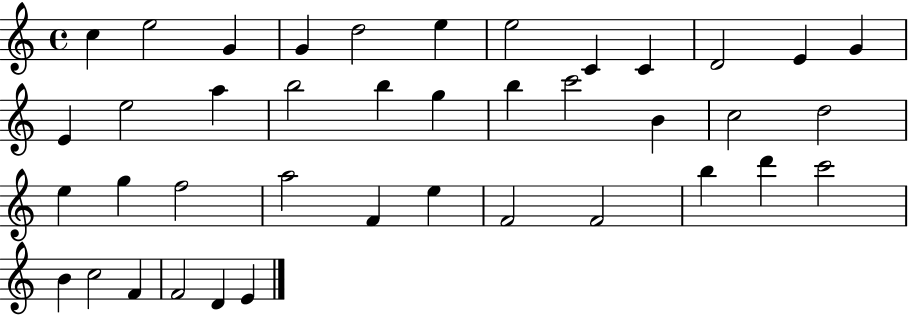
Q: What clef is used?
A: treble